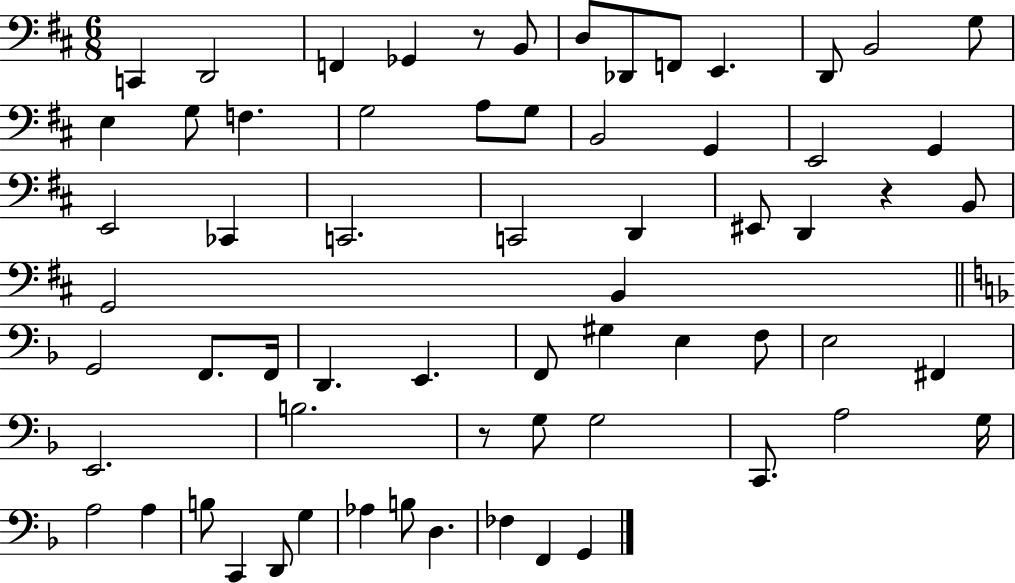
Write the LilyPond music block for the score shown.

{
  \clef bass
  \numericTimeSignature
  \time 6/8
  \key d \major
  c,4 d,2 | f,4 ges,4 r8 b,8 | d8 des,8 f,8 e,4. | d,8 b,2 g8 | \break e4 g8 f4. | g2 a8 g8 | b,2 g,4 | e,2 g,4 | \break e,2 ces,4 | c,2. | c,2 d,4 | eis,8 d,4 r4 b,8 | \break g,2 b,4 | \bar "||" \break \key f \major g,2 f,8. f,16 | d,4. e,4. | f,8 gis4 e4 f8 | e2 fis,4 | \break e,2. | b2. | r8 g8 g2 | c,8. a2 g16 | \break a2 a4 | b8 c,4 d,8 g4 | aes4 b8 d4. | fes4 f,4 g,4 | \break \bar "|."
}